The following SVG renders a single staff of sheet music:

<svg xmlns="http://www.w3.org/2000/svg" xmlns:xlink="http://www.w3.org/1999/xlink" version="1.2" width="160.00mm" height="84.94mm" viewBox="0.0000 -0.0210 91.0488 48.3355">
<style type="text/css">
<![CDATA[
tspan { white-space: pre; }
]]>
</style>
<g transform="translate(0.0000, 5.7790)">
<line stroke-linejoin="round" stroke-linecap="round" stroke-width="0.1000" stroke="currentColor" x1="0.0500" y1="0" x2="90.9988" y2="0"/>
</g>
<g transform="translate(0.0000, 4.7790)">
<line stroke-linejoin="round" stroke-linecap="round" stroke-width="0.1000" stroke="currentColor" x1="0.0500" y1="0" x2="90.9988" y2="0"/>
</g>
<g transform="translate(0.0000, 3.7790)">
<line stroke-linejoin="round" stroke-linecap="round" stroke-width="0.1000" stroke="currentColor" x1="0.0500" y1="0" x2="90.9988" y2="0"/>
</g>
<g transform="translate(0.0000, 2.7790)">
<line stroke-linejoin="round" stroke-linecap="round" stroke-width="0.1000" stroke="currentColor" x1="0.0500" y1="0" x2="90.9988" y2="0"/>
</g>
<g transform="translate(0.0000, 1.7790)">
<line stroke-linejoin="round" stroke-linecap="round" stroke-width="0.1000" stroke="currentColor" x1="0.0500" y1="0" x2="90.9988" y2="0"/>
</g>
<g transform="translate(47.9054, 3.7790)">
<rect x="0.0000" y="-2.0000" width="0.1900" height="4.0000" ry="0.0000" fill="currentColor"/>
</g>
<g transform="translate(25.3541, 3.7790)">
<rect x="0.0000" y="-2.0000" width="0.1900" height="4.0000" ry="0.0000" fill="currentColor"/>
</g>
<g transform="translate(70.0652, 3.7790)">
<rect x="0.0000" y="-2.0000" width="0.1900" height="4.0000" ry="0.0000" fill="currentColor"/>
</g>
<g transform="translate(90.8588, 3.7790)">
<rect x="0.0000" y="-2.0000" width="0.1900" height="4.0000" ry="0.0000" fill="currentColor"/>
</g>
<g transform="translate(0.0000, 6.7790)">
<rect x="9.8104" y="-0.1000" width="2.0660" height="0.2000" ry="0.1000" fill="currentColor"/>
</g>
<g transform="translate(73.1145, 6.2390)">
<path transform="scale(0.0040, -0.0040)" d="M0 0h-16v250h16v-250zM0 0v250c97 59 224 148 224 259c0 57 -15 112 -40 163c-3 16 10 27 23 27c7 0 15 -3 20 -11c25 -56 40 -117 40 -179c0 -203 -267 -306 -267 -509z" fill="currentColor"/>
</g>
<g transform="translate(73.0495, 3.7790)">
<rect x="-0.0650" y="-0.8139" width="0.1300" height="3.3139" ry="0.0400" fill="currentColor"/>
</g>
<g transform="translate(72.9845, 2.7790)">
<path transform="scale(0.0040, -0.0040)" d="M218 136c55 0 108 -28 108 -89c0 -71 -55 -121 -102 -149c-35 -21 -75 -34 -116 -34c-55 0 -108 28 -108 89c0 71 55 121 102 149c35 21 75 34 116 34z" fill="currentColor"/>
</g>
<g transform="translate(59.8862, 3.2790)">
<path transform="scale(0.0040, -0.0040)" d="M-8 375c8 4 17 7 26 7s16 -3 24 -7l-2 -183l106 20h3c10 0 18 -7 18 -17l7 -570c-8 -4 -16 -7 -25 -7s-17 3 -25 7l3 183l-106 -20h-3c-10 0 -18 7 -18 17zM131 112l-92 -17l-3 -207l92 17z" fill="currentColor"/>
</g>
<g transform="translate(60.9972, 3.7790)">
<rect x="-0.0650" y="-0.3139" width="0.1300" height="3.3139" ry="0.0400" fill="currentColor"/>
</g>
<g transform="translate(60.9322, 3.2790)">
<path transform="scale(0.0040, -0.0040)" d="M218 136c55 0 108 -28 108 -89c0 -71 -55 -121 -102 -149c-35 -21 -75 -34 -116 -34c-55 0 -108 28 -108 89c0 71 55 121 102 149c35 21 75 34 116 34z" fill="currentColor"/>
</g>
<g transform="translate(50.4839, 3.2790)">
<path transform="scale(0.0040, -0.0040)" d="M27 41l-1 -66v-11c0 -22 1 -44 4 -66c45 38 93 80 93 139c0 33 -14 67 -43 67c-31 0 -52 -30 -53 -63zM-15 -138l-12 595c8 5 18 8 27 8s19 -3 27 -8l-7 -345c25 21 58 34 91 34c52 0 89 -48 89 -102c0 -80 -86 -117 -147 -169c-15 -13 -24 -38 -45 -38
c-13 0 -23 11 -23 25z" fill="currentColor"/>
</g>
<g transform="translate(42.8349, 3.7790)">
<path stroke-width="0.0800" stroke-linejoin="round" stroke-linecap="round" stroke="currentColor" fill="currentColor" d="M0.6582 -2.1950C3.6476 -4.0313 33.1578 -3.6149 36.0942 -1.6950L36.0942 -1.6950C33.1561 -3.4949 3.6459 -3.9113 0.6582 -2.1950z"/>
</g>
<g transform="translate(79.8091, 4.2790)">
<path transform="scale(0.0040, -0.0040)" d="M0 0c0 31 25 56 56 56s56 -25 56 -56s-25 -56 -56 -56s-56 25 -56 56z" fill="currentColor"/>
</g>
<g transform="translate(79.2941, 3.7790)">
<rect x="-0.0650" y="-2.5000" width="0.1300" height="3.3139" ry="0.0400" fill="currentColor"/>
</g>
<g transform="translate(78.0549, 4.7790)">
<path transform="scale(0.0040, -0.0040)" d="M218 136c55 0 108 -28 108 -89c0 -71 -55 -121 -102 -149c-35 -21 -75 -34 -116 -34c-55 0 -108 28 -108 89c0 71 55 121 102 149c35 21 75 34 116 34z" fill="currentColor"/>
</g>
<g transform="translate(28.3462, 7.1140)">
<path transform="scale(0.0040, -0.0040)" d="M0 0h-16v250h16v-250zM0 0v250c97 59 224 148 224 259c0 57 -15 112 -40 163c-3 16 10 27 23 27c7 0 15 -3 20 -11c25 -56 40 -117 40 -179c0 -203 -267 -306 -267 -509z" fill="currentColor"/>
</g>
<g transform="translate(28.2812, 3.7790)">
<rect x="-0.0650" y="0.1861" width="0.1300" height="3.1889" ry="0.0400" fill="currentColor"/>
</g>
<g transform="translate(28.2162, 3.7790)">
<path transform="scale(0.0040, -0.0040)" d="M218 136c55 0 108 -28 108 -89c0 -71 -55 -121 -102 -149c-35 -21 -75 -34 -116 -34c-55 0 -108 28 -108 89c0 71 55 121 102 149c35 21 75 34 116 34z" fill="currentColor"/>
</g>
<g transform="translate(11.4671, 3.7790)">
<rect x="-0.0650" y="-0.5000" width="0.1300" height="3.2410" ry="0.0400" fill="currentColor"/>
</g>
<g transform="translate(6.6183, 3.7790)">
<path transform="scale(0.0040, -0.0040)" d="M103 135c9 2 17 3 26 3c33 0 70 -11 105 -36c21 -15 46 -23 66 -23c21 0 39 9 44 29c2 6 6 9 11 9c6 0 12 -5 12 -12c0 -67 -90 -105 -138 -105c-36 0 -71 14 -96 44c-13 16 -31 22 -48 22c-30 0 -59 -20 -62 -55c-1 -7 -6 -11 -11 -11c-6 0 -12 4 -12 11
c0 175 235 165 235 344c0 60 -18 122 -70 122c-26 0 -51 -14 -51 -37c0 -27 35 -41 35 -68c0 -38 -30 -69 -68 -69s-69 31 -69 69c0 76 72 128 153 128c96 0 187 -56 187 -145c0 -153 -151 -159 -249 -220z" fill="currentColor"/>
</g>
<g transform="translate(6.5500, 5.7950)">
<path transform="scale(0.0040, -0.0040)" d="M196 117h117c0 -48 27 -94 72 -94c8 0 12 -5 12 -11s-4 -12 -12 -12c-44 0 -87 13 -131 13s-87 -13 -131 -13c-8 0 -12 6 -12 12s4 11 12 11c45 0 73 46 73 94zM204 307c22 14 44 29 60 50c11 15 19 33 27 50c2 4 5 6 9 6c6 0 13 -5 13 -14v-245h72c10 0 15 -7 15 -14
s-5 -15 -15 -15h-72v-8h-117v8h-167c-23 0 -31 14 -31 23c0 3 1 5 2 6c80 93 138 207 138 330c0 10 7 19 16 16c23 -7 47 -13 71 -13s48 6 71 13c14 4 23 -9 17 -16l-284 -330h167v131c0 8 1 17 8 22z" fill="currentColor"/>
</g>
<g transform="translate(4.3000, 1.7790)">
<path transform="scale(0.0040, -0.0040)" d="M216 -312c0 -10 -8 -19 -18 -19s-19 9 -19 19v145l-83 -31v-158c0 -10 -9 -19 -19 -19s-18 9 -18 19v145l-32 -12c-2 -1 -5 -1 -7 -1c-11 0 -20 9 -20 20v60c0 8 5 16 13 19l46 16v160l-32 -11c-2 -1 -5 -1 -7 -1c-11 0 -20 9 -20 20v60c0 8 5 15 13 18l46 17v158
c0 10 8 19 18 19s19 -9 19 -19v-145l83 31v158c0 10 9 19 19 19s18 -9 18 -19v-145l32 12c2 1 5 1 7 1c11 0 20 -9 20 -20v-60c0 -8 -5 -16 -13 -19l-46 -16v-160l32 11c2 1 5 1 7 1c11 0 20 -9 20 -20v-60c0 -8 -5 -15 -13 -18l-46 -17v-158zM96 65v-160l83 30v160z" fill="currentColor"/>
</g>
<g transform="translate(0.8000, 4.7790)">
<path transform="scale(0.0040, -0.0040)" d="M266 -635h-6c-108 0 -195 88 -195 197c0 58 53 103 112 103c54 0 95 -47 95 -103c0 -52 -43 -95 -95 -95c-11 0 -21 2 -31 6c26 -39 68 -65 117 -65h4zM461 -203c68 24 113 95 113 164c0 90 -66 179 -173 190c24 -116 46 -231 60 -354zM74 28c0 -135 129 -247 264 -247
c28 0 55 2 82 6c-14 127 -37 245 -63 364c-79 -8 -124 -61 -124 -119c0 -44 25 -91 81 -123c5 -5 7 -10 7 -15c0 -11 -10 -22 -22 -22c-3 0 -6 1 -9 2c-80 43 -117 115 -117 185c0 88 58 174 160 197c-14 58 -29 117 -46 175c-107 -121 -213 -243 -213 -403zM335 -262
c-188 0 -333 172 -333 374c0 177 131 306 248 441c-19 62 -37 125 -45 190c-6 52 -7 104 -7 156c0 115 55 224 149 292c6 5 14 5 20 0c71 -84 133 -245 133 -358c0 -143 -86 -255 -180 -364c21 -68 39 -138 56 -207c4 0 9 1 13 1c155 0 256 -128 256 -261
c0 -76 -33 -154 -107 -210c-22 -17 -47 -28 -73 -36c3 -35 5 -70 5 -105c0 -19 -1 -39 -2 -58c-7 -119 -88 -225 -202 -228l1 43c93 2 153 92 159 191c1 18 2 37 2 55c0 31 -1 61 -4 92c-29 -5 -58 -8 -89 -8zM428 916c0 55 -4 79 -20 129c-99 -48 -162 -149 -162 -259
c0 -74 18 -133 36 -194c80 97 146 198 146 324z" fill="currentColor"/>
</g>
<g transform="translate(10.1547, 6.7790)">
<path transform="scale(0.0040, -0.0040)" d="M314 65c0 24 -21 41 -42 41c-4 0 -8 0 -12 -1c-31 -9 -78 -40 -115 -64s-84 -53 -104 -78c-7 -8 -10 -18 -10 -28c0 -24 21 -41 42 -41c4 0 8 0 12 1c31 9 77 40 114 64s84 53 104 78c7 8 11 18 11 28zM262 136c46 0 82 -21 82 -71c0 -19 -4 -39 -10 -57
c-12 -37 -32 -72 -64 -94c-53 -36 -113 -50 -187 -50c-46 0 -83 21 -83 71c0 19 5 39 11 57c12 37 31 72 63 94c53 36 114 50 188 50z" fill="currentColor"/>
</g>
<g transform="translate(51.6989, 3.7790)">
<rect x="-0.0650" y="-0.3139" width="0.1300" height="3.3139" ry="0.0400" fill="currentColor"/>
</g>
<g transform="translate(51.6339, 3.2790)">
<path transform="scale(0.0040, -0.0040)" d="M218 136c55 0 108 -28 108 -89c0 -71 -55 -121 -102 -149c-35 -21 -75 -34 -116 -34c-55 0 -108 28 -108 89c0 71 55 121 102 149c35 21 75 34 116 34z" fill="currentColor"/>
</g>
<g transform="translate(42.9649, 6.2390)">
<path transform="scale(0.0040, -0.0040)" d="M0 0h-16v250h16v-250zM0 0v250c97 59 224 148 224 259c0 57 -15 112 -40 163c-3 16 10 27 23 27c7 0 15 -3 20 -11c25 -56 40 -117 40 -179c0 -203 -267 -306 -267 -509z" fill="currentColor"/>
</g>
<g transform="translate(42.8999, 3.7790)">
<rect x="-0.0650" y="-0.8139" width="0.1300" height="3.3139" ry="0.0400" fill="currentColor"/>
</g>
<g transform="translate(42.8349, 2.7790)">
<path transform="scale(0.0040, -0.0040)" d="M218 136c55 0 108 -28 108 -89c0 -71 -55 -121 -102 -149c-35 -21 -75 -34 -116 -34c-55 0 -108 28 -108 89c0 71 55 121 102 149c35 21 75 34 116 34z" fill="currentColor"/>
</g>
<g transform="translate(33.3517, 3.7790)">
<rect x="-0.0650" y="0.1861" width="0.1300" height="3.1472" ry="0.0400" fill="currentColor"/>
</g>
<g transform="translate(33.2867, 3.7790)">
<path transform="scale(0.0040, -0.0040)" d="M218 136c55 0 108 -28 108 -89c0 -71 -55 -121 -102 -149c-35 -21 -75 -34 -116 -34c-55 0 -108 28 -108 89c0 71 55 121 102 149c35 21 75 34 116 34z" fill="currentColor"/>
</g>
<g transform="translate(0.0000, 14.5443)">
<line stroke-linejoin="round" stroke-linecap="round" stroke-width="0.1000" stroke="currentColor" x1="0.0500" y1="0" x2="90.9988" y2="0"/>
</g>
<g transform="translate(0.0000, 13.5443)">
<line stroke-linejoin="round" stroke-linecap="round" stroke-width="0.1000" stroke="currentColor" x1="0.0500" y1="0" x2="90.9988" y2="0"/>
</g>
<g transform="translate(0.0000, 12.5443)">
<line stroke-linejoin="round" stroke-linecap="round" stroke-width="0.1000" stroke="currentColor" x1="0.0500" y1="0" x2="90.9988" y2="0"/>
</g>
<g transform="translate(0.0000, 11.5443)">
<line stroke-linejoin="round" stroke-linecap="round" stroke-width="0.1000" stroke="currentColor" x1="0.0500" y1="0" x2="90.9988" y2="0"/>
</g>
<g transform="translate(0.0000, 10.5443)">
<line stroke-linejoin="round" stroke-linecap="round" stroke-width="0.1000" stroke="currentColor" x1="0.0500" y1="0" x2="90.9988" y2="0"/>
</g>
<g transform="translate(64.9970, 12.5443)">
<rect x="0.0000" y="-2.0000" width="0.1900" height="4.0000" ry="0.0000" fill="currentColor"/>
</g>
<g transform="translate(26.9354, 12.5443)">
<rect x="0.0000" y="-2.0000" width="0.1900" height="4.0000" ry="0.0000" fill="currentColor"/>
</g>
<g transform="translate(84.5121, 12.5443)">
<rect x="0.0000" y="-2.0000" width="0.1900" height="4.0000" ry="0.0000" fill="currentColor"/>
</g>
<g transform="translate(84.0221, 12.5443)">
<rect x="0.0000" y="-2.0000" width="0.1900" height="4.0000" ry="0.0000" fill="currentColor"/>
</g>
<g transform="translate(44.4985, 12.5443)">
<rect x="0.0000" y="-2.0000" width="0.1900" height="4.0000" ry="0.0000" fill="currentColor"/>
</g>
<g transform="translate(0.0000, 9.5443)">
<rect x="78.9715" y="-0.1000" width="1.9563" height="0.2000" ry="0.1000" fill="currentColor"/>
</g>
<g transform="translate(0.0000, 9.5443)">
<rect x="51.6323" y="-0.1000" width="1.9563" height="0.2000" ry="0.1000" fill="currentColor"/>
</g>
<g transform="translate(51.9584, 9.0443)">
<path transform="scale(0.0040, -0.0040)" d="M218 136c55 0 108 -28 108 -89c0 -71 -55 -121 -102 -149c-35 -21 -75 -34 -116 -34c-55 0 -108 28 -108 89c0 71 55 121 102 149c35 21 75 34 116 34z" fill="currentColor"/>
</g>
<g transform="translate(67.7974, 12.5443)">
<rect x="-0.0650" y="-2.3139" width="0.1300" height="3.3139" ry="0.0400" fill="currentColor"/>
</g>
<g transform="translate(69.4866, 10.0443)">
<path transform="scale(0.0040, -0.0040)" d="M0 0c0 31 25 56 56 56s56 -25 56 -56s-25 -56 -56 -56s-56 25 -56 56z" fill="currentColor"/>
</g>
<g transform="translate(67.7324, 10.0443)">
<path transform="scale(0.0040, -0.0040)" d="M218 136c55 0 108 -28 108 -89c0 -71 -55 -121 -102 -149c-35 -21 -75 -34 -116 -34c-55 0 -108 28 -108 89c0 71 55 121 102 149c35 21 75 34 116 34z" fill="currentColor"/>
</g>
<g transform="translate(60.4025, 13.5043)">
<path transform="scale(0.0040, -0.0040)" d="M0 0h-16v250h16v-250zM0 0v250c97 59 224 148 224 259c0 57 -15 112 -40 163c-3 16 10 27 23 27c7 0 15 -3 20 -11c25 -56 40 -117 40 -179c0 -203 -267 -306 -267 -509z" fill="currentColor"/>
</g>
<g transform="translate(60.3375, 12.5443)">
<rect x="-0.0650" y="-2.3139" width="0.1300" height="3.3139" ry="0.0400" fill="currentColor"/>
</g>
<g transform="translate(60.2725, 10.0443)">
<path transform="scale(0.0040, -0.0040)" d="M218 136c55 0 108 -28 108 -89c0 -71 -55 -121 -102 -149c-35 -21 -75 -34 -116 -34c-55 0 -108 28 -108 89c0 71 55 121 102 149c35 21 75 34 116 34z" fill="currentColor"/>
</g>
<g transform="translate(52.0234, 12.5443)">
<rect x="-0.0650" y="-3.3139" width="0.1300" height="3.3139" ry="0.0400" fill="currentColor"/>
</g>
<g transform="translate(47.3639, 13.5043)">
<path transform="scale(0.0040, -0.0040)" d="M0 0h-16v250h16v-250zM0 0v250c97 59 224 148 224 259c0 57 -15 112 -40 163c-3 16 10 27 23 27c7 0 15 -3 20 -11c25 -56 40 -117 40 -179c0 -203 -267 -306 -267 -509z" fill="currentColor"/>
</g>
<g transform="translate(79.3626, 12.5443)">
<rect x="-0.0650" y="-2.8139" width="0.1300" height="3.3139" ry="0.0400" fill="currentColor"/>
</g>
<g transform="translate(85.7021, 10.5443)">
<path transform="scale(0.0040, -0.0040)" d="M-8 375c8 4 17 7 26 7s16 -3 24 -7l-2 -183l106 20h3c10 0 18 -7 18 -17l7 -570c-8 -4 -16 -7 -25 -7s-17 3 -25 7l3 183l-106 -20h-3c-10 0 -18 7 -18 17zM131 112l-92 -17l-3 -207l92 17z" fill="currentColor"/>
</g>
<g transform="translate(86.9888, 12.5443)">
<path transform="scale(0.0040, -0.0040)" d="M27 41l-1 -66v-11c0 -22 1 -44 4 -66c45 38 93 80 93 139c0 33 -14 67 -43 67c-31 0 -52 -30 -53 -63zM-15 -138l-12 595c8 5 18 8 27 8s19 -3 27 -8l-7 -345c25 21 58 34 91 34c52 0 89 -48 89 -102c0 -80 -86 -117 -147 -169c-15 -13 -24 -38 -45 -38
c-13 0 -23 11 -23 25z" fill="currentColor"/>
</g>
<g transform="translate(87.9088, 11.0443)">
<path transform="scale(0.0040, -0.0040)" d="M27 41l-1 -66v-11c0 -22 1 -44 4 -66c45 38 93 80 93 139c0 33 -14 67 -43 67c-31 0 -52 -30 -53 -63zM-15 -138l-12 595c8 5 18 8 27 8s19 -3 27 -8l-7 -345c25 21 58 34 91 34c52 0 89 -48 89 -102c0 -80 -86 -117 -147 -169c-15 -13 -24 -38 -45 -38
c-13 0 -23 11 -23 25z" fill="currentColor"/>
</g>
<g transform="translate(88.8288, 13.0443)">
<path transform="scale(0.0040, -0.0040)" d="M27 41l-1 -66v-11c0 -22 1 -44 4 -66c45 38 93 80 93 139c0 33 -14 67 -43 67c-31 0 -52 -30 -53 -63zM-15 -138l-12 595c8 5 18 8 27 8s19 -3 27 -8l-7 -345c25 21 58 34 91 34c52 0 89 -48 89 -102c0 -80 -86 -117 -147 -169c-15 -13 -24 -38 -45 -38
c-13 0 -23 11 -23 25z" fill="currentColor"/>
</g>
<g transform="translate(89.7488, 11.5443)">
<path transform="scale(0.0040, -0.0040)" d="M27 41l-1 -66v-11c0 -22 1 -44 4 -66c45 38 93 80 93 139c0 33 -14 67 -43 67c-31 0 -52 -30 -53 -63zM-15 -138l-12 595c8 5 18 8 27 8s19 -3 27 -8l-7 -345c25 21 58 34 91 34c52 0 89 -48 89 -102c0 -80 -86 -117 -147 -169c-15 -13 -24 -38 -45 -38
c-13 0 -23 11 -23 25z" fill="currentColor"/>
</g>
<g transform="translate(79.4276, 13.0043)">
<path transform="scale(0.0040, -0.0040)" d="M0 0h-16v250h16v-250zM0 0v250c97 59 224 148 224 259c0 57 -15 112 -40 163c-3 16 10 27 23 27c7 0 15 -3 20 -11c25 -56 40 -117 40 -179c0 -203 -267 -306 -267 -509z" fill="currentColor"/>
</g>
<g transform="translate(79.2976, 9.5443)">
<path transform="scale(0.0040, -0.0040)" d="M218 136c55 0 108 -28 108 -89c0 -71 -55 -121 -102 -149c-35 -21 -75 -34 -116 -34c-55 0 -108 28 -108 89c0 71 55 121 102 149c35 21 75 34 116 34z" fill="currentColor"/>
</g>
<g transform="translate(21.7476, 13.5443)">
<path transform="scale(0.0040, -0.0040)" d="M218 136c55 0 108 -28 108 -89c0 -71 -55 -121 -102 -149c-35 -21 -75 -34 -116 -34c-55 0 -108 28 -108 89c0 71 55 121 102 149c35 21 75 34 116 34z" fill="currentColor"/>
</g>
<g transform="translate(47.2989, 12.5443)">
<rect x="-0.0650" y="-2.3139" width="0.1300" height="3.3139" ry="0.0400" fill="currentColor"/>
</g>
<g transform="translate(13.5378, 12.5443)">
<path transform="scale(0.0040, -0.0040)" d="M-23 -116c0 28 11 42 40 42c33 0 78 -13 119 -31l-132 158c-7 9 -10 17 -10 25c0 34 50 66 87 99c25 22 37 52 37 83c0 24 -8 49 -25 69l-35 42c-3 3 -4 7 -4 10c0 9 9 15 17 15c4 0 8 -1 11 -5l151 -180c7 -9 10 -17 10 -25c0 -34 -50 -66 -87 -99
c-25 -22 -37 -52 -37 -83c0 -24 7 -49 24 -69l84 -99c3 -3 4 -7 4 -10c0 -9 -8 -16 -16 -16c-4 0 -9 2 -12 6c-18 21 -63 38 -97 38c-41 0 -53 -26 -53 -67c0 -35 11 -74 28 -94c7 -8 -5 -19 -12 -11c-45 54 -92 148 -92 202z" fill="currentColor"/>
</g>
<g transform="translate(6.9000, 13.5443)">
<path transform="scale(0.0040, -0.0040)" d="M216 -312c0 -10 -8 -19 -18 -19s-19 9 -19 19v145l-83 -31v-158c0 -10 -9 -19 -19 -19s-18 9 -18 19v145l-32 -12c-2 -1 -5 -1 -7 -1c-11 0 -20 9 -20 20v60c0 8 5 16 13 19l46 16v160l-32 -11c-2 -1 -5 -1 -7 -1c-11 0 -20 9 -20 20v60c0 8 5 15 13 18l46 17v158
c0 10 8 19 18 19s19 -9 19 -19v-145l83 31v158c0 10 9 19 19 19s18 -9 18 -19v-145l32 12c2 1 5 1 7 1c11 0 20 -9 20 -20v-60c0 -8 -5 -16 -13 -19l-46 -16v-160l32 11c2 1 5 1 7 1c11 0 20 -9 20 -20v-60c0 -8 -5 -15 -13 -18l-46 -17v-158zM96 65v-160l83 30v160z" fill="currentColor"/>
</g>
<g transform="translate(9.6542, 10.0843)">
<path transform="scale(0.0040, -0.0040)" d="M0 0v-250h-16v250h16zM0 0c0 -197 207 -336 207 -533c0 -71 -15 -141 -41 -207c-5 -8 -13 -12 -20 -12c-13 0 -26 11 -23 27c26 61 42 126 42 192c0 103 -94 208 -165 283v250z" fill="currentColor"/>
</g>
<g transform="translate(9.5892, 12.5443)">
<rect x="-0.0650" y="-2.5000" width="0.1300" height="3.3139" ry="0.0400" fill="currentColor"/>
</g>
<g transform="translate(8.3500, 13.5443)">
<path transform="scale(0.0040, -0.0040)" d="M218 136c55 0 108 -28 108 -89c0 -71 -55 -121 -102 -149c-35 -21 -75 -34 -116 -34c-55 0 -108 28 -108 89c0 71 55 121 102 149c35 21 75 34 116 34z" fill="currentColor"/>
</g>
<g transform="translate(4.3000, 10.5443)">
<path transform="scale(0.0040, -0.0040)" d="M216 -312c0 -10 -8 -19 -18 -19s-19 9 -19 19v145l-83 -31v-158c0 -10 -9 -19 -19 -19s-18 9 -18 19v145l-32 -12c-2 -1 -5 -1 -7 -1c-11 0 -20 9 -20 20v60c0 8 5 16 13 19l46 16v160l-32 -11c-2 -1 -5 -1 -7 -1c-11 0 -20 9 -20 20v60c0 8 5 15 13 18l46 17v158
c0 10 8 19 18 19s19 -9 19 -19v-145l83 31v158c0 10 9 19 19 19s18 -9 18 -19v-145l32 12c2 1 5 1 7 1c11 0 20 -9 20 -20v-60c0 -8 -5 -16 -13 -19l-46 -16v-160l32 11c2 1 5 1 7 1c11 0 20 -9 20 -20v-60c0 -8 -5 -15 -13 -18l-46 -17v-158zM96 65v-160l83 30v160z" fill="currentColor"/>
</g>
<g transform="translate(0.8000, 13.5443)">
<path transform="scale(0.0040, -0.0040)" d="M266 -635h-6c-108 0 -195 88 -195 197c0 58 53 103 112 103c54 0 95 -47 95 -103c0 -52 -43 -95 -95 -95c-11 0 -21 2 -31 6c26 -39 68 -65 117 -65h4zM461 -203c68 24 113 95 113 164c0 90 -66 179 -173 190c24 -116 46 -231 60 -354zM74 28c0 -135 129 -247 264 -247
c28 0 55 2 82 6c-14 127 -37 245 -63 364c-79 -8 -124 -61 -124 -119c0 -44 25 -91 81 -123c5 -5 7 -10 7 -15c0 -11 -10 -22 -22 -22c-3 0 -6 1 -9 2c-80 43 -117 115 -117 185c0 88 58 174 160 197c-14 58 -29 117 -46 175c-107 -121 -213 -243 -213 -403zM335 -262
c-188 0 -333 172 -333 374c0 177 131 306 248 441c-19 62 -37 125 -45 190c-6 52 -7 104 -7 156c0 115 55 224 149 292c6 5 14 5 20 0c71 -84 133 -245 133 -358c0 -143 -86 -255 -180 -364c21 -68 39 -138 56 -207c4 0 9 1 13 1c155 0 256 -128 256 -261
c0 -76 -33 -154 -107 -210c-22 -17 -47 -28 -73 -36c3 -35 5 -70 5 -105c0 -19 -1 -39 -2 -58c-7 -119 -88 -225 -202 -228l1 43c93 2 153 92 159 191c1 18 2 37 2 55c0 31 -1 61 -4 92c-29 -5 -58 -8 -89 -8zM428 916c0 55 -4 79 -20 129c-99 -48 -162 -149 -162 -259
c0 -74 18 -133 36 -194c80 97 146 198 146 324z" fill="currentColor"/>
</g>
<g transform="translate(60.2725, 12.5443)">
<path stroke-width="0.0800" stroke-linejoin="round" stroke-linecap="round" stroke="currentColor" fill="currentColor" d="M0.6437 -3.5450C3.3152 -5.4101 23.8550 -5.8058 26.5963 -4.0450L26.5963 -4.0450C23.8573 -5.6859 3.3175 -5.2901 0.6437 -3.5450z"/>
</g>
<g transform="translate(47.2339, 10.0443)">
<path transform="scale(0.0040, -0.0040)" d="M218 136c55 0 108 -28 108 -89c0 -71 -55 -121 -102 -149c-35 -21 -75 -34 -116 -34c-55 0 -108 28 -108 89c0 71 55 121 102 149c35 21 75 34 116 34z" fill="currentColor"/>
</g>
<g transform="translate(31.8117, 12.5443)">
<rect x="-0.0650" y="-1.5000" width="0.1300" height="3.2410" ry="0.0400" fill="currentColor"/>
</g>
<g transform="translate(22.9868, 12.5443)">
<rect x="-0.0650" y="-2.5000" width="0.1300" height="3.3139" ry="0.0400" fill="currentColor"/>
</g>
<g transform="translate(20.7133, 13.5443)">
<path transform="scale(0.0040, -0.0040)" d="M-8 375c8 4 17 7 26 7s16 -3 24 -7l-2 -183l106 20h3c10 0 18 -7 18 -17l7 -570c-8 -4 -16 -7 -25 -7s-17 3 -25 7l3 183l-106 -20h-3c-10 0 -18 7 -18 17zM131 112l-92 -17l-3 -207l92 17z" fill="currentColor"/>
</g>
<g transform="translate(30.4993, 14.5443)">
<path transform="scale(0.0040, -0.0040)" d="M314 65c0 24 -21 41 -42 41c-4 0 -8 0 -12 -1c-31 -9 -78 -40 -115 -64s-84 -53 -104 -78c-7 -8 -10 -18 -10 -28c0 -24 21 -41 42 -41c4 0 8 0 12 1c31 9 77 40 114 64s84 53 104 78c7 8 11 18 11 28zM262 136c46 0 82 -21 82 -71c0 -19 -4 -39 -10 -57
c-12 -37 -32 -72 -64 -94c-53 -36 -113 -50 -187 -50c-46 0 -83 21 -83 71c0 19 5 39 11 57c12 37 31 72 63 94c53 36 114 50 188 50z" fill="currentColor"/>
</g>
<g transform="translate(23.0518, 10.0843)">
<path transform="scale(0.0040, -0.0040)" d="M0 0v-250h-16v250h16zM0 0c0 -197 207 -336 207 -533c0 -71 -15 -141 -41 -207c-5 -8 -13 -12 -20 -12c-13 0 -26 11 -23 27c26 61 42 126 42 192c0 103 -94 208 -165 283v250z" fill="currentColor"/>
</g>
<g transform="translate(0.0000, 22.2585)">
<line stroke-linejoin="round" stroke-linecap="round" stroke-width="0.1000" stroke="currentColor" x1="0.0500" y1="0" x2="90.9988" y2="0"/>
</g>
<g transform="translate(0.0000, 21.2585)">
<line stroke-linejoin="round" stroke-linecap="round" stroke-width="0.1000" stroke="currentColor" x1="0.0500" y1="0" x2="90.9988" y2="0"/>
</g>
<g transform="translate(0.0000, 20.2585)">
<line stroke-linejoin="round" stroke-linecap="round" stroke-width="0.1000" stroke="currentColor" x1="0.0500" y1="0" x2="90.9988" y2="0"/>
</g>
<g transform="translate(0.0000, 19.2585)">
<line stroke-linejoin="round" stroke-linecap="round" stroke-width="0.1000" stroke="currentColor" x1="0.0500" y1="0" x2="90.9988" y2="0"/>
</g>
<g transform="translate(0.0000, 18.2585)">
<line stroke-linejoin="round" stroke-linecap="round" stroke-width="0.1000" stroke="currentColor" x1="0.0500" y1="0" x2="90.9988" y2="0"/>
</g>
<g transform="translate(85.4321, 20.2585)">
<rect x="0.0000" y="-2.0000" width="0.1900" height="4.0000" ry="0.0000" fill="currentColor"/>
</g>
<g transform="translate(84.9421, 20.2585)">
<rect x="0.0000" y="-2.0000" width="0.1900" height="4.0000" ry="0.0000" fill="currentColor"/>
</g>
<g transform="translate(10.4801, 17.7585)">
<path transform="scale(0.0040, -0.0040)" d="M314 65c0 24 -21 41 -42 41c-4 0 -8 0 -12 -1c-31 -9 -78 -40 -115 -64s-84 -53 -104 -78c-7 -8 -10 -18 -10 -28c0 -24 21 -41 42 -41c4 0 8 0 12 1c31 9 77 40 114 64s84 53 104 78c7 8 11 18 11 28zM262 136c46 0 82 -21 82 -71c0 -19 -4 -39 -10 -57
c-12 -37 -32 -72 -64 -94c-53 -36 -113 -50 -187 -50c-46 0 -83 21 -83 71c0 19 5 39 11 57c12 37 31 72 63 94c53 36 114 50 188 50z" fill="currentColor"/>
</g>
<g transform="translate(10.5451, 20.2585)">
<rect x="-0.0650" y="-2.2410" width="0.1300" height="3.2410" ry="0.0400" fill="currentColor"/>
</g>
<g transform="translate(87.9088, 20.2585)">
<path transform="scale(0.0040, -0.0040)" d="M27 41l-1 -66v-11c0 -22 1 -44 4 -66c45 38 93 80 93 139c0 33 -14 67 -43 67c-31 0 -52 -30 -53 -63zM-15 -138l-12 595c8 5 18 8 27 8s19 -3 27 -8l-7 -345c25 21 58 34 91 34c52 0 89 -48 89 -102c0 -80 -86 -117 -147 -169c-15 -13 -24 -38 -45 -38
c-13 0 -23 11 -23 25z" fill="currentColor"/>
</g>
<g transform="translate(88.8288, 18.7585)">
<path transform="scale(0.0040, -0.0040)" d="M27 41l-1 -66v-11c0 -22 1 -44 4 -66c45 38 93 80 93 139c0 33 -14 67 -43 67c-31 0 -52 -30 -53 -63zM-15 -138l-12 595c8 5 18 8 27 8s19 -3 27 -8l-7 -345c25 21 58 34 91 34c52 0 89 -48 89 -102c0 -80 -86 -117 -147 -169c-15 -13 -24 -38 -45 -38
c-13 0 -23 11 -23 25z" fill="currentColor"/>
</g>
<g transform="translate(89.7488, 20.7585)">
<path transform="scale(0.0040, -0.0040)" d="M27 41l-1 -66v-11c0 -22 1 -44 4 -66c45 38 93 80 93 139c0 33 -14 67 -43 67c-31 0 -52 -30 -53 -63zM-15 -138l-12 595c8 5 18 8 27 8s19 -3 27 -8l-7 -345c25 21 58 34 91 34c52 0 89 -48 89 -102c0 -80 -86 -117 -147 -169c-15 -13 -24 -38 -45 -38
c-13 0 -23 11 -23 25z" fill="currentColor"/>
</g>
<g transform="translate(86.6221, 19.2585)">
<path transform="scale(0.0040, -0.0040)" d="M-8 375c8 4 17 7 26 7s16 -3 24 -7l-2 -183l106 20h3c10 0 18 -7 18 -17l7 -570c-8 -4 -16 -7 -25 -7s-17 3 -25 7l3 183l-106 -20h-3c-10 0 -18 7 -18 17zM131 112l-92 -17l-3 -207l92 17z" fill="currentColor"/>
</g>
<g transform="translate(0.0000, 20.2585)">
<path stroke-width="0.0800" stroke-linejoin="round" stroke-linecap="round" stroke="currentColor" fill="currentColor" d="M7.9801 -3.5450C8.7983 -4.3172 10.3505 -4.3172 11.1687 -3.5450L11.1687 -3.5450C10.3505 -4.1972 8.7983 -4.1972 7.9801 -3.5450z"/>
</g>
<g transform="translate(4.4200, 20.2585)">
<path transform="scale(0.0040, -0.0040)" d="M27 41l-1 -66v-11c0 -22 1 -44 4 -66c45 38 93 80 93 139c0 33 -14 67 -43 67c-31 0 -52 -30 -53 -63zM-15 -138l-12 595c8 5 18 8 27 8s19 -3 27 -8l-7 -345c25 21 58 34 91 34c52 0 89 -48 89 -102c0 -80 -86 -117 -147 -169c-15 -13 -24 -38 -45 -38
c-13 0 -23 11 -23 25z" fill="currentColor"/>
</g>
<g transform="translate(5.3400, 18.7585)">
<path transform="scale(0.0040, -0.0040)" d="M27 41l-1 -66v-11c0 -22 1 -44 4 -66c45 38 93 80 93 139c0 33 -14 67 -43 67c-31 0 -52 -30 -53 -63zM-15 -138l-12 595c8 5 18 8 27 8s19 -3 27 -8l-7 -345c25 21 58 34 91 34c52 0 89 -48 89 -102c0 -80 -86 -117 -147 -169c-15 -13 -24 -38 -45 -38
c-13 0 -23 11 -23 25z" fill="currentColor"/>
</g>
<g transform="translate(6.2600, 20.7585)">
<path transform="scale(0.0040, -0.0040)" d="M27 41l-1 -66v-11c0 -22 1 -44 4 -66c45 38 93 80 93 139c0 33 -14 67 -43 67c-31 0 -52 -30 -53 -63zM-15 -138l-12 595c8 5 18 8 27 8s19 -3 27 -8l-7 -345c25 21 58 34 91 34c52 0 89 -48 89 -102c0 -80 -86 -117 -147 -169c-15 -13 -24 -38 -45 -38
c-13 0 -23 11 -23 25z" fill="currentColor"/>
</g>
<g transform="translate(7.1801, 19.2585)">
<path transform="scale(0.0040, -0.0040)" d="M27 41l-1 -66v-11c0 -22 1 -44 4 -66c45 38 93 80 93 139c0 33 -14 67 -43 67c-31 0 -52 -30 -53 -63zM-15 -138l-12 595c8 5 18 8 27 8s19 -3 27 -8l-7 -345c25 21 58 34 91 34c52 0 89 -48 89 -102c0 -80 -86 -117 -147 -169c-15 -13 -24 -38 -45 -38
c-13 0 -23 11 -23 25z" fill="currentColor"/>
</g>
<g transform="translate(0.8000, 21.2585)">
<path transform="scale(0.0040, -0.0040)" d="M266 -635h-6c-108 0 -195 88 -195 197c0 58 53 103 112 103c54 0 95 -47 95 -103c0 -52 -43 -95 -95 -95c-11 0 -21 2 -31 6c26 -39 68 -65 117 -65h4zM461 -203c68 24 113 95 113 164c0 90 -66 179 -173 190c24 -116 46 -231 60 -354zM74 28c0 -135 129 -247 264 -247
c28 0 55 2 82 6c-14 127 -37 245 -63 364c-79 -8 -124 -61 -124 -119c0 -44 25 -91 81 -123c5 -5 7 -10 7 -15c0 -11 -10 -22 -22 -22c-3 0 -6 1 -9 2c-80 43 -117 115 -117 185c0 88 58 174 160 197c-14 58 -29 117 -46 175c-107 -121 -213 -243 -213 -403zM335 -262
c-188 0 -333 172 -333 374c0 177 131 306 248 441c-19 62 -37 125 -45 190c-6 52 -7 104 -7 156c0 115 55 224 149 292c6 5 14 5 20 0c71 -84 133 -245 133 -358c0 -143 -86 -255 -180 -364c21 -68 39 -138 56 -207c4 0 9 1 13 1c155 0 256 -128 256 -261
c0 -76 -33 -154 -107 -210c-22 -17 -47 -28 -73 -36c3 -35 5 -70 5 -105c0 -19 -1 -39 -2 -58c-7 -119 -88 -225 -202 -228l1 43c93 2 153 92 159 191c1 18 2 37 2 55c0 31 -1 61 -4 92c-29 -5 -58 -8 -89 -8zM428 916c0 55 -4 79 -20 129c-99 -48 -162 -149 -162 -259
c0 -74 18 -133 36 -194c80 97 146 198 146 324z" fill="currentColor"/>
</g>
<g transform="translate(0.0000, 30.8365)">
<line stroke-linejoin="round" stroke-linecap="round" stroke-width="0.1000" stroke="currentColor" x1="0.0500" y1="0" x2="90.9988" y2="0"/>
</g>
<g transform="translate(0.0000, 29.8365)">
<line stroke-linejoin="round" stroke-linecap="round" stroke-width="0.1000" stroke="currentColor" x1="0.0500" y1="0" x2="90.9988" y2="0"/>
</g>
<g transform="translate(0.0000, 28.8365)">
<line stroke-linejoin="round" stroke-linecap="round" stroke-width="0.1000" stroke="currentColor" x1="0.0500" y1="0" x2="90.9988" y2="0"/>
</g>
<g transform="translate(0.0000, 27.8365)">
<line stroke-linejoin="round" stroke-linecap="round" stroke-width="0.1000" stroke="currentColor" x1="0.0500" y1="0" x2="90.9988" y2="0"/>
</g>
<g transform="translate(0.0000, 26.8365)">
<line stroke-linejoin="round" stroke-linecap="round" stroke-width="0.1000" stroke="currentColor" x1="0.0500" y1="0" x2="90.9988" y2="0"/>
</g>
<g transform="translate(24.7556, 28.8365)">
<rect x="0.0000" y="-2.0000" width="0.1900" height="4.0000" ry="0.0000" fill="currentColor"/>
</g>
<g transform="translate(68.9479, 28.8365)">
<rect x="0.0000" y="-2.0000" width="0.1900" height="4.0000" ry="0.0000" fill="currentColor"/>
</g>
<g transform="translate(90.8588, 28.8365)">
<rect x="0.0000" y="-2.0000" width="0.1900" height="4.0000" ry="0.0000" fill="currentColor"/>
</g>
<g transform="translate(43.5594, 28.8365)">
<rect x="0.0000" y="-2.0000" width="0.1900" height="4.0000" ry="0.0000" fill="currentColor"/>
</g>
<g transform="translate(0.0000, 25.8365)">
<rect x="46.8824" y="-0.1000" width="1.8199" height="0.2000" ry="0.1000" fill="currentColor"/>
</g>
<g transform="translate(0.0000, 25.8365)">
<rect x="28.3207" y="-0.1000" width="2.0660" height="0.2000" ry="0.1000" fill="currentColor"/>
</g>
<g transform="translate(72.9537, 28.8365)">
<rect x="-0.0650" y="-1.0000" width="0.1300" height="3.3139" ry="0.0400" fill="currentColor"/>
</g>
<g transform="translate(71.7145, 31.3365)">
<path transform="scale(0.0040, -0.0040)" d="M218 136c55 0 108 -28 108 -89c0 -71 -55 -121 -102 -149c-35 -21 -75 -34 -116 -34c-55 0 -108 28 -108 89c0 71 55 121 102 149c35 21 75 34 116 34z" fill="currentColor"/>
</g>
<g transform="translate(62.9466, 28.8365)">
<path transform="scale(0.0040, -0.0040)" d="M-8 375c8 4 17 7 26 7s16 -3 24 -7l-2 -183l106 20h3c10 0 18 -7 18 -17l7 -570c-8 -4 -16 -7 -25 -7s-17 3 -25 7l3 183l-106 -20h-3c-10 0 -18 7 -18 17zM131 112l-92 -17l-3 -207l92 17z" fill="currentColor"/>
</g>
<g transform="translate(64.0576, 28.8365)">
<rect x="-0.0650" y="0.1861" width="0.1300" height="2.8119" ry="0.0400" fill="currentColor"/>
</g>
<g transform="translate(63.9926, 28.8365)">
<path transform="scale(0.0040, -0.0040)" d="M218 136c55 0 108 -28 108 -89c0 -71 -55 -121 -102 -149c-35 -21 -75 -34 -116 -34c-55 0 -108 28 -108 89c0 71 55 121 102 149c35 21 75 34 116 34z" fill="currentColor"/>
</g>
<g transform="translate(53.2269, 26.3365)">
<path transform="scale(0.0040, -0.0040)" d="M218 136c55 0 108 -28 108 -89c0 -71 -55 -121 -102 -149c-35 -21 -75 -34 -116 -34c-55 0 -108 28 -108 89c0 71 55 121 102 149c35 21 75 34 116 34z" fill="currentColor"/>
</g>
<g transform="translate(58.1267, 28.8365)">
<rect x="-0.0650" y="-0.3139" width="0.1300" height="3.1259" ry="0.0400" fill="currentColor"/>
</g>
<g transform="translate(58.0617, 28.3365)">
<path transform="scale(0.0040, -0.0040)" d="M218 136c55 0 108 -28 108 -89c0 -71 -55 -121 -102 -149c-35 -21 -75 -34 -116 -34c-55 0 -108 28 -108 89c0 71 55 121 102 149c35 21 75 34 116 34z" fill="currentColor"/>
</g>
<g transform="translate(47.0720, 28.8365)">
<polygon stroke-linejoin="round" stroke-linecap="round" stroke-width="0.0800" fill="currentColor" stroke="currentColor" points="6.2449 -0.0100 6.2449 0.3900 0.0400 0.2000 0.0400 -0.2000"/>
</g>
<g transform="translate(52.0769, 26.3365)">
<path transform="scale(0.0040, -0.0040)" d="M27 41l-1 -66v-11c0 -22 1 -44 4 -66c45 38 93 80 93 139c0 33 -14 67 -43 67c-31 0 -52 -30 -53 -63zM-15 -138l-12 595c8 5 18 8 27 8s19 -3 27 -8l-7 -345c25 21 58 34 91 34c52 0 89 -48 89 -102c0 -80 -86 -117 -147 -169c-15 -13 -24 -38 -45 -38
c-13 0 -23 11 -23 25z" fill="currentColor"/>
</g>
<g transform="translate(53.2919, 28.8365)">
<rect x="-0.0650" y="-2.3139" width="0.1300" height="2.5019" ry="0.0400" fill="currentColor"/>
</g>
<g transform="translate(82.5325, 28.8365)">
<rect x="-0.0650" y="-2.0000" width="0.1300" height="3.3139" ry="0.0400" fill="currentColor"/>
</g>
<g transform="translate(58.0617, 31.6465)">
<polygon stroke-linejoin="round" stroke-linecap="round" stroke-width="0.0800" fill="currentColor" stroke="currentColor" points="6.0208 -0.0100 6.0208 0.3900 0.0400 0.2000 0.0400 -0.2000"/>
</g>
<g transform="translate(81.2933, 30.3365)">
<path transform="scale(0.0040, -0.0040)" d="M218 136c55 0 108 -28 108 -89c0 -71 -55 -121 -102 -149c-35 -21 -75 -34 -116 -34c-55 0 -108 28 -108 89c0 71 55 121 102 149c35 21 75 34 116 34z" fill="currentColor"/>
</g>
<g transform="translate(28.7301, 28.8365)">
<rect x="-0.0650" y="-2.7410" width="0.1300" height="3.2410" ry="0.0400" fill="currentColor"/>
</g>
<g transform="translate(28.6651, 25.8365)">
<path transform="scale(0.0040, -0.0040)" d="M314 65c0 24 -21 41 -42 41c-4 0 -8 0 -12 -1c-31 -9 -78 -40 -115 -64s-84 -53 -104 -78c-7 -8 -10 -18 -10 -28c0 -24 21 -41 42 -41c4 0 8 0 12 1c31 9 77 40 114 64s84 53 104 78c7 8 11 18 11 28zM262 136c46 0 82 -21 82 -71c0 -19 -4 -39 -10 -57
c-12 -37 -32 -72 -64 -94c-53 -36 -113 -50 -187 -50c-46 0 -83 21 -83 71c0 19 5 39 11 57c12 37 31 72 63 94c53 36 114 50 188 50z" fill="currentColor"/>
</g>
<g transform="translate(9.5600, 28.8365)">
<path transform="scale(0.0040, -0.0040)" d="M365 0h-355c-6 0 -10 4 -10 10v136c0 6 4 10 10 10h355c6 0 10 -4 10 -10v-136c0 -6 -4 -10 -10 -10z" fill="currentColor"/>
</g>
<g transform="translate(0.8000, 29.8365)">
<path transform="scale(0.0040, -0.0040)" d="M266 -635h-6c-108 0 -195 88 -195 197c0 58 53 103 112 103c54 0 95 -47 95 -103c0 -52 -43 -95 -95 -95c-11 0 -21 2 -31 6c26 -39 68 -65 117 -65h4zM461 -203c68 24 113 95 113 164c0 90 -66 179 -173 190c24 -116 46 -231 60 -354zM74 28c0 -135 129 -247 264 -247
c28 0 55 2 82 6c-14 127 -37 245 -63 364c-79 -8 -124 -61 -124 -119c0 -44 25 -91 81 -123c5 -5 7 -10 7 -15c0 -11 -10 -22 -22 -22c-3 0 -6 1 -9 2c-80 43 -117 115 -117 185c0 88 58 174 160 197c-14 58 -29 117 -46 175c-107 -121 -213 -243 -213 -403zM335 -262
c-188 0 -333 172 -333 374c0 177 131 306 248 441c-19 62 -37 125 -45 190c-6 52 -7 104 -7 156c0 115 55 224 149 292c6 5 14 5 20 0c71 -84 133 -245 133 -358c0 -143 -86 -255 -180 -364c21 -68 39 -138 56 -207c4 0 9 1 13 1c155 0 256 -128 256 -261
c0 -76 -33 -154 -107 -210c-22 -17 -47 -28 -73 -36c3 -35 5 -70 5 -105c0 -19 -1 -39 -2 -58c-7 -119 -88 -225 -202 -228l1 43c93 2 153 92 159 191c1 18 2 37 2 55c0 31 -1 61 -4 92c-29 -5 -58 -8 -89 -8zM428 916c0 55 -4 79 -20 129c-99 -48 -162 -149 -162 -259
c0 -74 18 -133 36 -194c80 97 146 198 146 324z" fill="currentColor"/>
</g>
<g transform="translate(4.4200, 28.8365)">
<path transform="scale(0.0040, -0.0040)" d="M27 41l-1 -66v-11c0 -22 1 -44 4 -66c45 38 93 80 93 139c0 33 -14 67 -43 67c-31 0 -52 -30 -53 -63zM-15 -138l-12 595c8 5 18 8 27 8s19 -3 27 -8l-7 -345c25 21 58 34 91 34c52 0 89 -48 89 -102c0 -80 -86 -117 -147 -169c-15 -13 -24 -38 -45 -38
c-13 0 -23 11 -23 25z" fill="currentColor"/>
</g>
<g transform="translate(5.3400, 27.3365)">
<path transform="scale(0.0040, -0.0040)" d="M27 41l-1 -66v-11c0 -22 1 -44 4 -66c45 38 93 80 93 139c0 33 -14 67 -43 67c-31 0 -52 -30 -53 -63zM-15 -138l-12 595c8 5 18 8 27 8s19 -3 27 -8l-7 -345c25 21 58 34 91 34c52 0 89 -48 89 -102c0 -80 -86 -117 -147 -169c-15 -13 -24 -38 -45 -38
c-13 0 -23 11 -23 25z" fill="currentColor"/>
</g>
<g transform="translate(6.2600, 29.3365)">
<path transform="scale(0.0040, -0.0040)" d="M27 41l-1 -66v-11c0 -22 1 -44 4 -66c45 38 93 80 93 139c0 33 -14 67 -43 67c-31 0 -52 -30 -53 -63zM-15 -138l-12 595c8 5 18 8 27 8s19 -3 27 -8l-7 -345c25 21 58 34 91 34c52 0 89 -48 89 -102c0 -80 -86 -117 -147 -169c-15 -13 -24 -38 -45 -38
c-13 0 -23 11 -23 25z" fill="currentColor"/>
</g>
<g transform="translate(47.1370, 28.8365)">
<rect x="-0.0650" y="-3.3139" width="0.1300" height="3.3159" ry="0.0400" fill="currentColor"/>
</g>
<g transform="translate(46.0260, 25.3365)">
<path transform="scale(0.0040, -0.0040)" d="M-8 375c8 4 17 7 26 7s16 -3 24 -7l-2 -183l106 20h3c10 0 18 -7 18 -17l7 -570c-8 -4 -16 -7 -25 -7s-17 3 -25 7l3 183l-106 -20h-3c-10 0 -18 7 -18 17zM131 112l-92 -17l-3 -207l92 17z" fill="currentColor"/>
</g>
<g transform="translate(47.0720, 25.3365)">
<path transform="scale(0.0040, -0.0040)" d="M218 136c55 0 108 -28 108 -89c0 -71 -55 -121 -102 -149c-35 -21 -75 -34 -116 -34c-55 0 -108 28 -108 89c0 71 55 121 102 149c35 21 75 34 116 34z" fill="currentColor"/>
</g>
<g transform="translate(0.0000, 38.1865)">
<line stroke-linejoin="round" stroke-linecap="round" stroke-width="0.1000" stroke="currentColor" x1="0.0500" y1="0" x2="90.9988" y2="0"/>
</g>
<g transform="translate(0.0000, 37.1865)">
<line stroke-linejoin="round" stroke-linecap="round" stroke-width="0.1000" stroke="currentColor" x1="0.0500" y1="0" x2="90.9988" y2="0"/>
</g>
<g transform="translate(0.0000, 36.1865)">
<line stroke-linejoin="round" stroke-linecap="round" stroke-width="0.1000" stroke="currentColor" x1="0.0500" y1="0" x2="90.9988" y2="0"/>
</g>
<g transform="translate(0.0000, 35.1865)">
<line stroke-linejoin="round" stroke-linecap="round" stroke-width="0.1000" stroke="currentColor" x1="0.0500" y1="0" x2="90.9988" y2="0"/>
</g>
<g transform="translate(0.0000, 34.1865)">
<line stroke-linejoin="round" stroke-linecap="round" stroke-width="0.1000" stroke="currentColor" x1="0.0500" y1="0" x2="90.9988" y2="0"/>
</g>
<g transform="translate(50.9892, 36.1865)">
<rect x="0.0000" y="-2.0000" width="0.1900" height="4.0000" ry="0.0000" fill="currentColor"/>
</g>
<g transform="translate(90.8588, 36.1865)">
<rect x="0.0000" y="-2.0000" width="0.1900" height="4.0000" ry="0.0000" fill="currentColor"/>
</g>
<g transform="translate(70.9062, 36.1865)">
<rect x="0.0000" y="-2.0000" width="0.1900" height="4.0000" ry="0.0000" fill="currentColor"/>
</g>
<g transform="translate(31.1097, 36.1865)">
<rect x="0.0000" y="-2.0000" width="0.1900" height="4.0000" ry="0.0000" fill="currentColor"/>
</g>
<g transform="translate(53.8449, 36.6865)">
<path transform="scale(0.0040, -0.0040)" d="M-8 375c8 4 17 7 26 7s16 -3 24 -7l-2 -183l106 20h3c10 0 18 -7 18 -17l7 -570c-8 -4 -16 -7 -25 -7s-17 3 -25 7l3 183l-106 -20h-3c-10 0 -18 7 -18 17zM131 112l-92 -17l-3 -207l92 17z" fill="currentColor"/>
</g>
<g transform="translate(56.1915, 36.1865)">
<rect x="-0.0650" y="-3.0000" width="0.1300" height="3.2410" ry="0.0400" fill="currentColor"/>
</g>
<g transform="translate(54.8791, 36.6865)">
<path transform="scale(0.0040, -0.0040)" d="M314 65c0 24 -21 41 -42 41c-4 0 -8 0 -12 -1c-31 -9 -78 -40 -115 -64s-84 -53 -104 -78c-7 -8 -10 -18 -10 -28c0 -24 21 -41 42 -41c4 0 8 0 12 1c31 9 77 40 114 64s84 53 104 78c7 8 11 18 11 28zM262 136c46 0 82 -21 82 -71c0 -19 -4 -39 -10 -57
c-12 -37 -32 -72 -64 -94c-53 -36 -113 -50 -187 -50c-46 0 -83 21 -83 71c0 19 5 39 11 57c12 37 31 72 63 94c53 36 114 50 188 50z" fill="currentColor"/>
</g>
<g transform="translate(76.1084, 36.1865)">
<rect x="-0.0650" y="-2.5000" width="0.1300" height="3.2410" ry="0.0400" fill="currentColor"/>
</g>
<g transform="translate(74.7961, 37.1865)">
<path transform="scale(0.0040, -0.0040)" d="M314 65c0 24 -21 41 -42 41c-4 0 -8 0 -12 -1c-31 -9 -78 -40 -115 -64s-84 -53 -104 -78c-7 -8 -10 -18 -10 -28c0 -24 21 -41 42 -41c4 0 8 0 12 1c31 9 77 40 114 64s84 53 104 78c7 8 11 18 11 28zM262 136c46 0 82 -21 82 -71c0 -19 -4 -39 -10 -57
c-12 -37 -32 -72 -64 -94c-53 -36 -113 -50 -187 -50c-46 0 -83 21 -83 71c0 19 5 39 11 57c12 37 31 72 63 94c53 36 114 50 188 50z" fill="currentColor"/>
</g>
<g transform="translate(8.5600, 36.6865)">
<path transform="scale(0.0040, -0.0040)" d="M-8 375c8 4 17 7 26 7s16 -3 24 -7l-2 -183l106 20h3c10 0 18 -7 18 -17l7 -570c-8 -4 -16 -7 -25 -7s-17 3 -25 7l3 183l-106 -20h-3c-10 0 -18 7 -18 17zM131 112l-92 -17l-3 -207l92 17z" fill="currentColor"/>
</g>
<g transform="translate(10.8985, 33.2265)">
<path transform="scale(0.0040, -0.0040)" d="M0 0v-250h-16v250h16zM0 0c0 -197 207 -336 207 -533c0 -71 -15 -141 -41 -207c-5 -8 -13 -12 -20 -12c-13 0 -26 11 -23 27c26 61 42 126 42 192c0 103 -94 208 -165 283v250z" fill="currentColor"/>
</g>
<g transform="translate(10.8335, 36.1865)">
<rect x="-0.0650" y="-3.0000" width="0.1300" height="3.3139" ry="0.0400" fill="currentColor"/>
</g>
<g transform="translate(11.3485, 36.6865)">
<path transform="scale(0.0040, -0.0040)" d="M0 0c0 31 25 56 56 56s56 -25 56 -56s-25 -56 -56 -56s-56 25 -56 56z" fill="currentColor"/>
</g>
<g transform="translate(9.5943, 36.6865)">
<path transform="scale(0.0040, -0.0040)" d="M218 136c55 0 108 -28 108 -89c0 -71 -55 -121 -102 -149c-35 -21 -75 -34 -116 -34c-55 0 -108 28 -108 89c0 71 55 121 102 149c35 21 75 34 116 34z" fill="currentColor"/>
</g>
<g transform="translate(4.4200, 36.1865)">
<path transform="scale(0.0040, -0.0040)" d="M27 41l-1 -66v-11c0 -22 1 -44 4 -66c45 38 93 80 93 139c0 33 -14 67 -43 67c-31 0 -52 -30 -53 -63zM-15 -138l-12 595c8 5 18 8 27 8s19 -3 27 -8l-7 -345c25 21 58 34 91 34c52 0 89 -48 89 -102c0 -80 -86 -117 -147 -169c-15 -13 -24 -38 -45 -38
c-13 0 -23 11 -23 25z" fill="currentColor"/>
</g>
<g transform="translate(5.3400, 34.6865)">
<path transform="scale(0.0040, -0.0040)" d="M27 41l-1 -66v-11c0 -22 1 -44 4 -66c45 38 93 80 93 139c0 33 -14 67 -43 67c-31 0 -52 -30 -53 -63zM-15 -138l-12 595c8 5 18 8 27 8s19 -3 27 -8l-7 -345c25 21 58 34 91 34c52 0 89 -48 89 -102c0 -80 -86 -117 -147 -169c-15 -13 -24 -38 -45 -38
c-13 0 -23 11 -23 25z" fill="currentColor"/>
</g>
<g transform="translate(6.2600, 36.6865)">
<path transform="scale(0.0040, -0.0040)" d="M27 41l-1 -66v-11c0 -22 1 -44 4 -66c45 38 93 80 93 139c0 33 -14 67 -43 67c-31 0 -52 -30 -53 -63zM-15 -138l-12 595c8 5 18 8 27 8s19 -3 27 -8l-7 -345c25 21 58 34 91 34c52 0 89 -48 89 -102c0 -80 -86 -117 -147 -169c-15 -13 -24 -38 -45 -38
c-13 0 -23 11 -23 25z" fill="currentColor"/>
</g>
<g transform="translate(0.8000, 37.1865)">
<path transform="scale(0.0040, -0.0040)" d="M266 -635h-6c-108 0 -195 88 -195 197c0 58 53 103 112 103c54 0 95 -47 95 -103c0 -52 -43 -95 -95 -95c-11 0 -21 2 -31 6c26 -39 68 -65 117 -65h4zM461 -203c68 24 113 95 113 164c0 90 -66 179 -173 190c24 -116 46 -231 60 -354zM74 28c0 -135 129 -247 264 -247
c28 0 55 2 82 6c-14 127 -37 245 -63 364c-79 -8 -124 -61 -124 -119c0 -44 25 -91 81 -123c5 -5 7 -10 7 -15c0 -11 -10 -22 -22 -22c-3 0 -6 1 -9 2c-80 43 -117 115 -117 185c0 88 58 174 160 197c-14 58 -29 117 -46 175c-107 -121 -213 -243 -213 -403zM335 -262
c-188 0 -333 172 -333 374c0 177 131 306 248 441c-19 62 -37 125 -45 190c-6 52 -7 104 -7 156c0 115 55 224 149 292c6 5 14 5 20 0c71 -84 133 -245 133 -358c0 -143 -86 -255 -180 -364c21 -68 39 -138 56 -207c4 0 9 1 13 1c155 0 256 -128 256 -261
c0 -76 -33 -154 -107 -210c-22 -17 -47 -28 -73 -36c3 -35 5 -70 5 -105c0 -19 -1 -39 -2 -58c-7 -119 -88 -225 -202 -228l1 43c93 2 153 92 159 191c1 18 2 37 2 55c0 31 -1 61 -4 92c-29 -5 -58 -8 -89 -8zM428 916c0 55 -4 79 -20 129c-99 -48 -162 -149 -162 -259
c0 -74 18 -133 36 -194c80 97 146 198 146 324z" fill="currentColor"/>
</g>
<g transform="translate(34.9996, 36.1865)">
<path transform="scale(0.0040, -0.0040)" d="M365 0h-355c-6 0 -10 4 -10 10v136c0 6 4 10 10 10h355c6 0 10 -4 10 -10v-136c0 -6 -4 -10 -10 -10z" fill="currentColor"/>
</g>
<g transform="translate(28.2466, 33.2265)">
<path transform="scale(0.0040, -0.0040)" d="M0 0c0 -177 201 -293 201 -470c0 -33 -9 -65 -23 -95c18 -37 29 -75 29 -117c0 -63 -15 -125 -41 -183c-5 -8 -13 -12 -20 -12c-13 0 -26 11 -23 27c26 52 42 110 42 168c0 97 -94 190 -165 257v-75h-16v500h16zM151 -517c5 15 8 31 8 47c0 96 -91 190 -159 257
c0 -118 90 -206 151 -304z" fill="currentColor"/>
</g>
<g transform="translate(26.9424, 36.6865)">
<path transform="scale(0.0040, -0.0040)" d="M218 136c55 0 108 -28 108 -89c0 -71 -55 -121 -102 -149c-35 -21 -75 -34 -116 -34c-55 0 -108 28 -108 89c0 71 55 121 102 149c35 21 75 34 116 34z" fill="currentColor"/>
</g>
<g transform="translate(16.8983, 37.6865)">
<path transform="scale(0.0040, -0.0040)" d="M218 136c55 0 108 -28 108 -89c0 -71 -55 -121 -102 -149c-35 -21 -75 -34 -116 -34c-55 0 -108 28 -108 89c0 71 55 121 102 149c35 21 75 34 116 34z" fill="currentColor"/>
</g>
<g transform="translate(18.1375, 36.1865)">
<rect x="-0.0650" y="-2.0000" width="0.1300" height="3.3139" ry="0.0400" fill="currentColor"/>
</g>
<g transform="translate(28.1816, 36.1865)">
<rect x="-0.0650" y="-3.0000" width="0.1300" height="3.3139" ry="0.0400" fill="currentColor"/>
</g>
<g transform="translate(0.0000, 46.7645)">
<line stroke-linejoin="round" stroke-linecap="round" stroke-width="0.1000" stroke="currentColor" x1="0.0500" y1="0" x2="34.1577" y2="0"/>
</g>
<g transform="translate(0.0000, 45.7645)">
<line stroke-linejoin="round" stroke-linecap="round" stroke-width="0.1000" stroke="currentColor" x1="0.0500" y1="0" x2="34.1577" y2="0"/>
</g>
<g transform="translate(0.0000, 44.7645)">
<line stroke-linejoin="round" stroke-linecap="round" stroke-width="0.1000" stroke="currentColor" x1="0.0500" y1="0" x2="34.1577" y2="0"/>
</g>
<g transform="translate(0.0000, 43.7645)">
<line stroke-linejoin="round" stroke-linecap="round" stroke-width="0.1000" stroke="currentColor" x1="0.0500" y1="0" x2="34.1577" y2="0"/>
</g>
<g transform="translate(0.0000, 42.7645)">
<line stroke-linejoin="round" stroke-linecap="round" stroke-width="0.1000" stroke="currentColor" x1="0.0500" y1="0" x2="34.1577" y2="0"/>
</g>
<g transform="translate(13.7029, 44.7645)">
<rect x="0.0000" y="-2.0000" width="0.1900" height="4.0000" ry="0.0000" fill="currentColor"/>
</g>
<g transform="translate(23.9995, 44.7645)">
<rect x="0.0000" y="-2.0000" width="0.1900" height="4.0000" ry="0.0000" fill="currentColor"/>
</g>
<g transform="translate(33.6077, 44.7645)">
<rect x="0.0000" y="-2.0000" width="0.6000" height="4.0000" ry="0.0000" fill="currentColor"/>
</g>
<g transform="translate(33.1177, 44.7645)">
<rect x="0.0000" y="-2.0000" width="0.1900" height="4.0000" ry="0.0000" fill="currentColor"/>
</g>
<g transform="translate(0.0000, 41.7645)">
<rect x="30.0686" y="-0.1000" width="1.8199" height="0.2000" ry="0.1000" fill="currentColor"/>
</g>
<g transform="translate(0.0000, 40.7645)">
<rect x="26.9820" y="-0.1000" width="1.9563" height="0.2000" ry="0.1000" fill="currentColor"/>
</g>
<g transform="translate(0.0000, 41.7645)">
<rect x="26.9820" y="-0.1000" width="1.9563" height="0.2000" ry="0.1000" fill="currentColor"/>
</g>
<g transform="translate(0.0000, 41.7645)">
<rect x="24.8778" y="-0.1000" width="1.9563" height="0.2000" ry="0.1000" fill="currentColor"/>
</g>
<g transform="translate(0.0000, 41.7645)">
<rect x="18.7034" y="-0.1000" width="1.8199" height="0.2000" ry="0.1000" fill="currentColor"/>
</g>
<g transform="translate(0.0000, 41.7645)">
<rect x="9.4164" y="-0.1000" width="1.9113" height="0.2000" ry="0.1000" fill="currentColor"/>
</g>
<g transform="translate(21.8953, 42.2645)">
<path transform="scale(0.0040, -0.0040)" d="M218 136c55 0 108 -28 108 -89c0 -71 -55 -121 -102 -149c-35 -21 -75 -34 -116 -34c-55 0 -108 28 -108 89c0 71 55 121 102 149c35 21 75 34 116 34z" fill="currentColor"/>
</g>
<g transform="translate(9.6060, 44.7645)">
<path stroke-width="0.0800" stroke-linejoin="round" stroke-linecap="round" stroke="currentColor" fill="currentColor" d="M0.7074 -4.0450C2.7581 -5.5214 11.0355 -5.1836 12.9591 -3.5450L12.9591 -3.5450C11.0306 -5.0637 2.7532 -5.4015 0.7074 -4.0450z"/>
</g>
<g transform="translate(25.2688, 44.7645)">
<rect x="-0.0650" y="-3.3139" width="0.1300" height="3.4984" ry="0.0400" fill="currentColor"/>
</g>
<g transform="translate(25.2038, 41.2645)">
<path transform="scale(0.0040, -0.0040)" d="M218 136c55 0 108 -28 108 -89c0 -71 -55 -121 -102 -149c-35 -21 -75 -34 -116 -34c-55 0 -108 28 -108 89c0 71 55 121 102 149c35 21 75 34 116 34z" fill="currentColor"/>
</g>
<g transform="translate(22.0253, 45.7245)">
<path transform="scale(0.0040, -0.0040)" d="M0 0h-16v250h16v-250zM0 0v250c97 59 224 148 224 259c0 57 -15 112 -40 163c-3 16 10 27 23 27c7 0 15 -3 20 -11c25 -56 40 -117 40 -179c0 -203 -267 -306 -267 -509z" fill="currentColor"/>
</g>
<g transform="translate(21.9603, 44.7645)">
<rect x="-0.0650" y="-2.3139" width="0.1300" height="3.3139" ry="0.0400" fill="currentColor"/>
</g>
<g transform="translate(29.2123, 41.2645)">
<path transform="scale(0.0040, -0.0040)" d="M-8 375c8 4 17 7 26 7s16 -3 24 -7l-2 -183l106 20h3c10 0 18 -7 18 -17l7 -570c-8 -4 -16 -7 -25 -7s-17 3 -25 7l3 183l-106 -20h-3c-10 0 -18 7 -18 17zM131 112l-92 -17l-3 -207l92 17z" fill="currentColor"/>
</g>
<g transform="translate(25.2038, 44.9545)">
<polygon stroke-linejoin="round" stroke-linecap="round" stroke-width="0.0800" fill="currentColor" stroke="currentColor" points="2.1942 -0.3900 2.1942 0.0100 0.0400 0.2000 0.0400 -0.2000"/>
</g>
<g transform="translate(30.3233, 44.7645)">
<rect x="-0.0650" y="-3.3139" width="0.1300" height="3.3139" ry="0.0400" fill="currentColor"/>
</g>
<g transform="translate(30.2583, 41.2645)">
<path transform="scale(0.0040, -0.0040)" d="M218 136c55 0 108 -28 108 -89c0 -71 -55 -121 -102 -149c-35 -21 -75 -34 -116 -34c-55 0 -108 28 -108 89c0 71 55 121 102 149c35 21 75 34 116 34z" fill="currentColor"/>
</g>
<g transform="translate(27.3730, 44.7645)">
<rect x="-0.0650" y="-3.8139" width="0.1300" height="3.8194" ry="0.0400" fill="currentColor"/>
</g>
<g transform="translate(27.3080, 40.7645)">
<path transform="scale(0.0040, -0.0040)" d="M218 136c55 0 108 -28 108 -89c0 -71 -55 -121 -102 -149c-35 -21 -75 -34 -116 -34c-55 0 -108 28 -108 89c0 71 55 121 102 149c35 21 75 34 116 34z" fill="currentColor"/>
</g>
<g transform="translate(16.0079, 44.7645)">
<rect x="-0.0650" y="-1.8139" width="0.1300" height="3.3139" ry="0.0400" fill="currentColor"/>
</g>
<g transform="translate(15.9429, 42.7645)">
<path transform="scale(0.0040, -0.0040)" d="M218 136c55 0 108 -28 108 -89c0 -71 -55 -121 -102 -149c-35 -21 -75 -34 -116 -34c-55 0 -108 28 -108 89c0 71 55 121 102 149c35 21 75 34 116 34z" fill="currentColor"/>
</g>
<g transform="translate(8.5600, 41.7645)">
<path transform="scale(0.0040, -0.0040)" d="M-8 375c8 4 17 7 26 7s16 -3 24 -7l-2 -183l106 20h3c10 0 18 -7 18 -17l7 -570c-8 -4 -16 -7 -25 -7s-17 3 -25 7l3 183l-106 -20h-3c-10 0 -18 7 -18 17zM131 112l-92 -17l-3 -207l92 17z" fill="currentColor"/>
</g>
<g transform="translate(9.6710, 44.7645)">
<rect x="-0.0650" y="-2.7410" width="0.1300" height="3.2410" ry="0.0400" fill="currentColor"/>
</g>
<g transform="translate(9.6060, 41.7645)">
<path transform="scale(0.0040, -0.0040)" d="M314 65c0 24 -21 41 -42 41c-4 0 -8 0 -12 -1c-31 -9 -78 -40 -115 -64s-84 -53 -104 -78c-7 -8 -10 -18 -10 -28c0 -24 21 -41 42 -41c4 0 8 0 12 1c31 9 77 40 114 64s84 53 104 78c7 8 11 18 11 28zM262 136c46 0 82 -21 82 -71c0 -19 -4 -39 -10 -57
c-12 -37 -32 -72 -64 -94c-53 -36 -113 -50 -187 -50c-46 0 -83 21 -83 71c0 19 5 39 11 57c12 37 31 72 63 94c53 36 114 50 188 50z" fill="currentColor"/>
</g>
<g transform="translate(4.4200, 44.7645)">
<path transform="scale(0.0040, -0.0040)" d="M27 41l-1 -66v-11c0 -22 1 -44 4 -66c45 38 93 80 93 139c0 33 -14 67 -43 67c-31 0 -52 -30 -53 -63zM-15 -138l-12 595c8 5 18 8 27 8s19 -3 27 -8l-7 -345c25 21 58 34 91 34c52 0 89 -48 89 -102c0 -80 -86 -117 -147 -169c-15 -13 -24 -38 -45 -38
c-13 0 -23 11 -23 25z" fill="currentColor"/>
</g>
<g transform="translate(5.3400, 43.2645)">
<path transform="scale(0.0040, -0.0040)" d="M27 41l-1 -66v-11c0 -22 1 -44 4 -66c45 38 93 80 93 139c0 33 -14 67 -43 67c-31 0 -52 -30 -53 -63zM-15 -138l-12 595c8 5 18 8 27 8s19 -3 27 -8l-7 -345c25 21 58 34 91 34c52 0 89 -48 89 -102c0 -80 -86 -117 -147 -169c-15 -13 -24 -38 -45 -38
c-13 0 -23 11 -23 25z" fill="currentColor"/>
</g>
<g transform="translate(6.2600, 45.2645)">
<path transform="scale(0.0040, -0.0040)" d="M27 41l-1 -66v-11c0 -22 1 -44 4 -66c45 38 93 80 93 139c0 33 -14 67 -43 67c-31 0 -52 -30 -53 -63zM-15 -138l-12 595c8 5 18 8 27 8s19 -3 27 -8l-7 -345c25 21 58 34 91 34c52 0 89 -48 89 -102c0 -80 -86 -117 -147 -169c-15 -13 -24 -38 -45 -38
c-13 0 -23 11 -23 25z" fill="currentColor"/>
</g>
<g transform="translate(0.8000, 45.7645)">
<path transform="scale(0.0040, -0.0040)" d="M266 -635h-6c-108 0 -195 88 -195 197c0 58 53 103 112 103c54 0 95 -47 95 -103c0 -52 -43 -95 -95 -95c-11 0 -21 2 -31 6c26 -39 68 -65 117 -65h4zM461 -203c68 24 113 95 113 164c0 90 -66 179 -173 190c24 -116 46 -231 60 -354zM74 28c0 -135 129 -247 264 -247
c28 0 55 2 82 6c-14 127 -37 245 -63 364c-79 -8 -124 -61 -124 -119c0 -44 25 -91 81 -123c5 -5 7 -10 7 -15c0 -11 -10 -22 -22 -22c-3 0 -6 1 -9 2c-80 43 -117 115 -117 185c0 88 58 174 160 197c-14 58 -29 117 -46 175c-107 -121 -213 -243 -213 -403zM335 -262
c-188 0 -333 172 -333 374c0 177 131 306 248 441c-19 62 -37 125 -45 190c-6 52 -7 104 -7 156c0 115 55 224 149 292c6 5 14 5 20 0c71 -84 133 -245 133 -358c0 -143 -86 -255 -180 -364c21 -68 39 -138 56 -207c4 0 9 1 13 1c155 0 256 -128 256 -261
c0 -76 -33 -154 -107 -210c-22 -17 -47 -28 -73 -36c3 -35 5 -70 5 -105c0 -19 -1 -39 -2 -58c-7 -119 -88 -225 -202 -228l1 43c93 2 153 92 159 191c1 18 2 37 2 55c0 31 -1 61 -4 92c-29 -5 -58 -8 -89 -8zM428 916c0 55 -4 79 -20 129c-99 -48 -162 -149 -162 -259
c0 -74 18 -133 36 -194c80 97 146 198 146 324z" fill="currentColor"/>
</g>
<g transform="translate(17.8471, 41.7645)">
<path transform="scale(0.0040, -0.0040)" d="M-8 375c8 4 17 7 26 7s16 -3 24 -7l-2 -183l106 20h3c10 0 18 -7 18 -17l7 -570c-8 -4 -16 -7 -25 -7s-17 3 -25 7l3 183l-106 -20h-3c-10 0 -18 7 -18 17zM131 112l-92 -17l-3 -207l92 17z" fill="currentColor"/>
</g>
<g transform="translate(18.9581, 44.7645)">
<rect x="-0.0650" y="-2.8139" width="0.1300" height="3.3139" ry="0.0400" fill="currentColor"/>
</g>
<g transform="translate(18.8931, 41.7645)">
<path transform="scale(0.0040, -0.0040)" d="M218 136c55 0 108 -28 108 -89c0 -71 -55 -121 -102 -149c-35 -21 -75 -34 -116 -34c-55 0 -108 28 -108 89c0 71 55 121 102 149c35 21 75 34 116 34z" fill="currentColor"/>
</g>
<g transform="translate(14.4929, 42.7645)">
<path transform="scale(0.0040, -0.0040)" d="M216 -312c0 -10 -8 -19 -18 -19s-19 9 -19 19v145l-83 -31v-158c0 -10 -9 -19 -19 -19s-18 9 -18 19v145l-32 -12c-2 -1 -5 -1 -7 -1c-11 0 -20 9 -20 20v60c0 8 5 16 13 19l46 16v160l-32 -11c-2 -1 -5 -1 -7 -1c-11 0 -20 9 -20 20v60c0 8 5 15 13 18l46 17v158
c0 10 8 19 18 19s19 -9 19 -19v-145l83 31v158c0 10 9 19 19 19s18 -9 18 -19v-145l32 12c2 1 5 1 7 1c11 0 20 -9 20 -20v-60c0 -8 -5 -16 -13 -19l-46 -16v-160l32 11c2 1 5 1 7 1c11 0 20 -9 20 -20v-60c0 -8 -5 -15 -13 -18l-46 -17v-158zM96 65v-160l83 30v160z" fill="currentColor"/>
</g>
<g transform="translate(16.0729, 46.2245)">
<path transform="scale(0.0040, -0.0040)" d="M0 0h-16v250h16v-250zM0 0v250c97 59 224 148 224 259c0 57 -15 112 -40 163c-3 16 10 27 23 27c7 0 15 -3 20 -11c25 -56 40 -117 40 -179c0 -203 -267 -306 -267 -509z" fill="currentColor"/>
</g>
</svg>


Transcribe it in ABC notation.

X:1
T:
M:2/4
L:1/8
K:G
C4 | B B2 (d | _c2 =c2 | d G3) |
^G z2 =G | E4 | g b2 (g | g3 a ||
K:Ab
g4) ||
K:Eb
z4 | a4 | =b _g c =B | D2 F2 |
=A3/2 F2 =A/2 | z4 | =A4 | G4 |
(=a4 | ^f =a2 g) | b c' =b2 |]